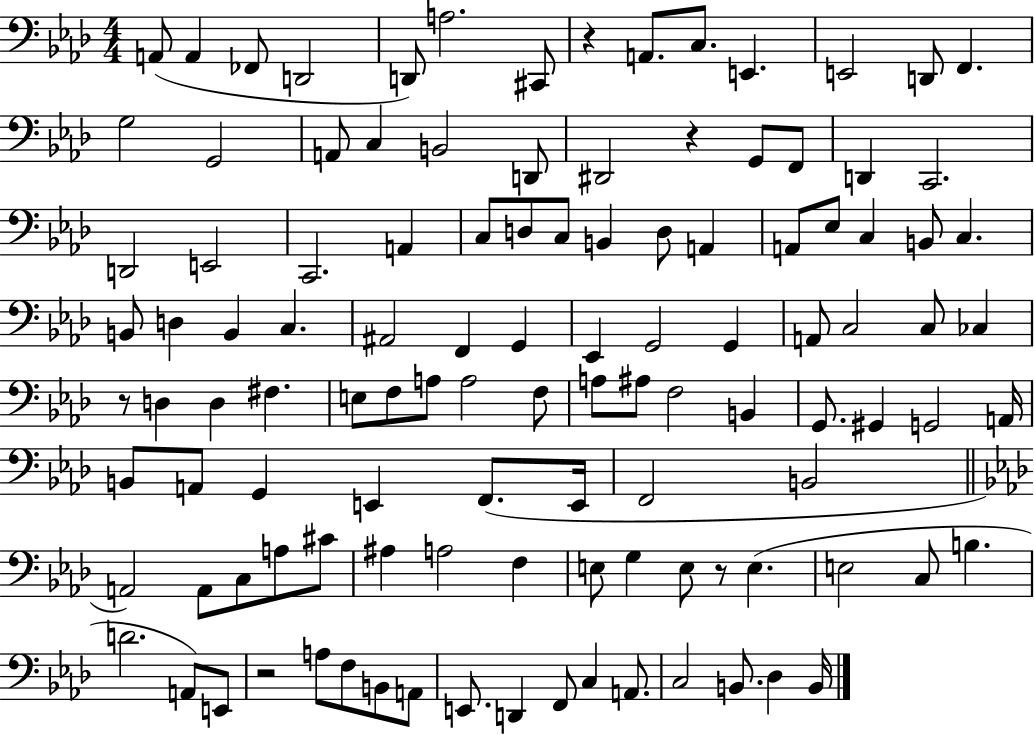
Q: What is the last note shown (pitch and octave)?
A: B2